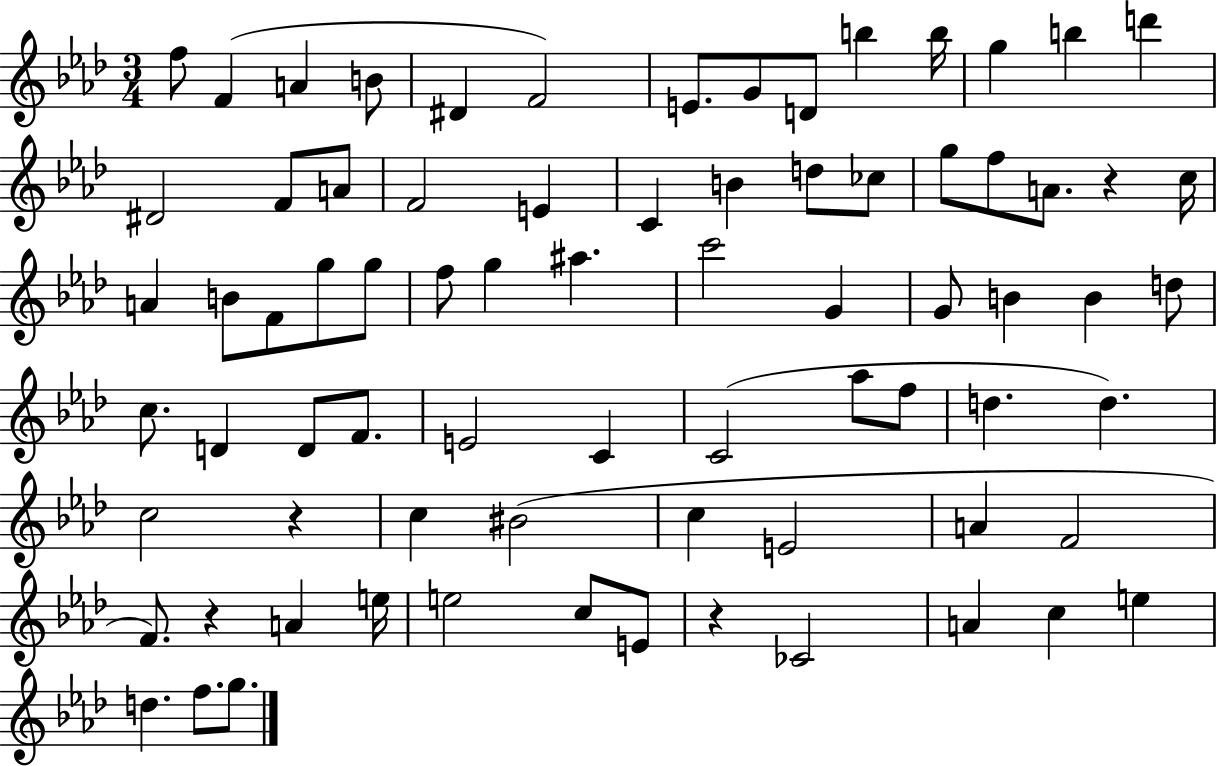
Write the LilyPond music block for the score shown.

{
  \clef treble
  \numericTimeSignature
  \time 3/4
  \key aes \major
  f''8 f'4( a'4 b'8 | dis'4 f'2) | e'8. g'8 d'8 b''4 b''16 | g''4 b''4 d'''4 | \break dis'2 f'8 a'8 | f'2 e'4 | c'4 b'4 d''8 ces''8 | g''8 f''8 a'8. r4 c''16 | \break a'4 b'8 f'8 g''8 g''8 | f''8 g''4 ais''4. | c'''2 g'4 | g'8 b'4 b'4 d''8 | \break c''8. d'4 d'8 f'8. | e'2 c'4 | c'2( aes''8 f''8 | d''4. d''4.) | \break c''2 r4 | c''4 bis'2( | c''4 e'2 | a'4 f'2 | \break f'8.) r4 a'4 e''16 | e''2 c''8 e'8 | r4 ces'2 | a'4 c''4 e''4 | \break d''4. f''8. g''8. | \bar "|."
}